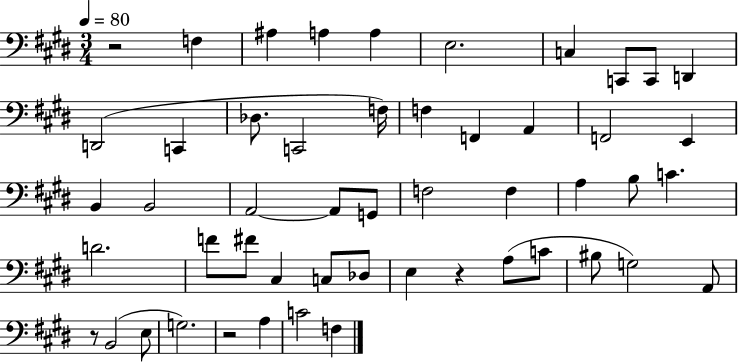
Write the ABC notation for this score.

X:1
T:
M:3/4
L:1/8
Q:1/4=80
K:E clef=bass
z4 =F,2 | ^A,2 =A,2 =A,2 | E,6 | =C,2 =C,, =C,, =D,,2 |
(=D,,4 =C,,2 | _D,3/2 =C,,4 =F,/2) | =F,2 =F,,2 A,,2 | =F,,4 E,,2 |
B,,2 B,,4 | A,,4- A,, =G,, | =F,4 =F,2 | A,2 B, =C3 |
=D6 | =F ^F C,2 =C, _D, | E,2 z2 (A, =C | ^B, =G,4) A,, |
z (B,,4 E, | =G,6) | z4 A,2 | =C4 =F,2 |]